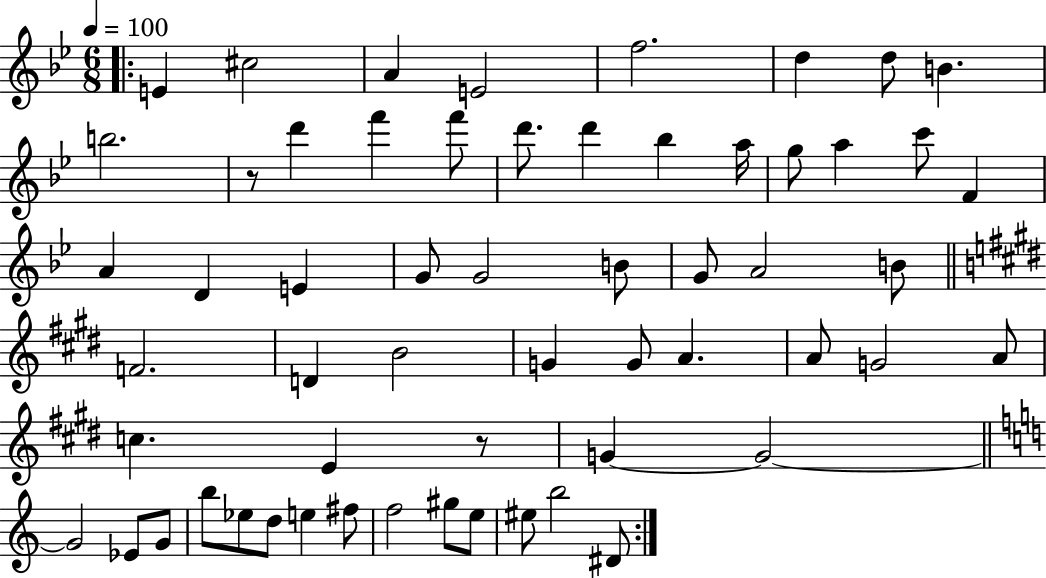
{
  \clef treble
  \numericTimeSignature
  \time 6/8
  \key bes \major
  \tempo 4 = 100
  \repeat volta 2 { \bar ".|:" e'4 cis''2 | a'4 e'2 | f''2. | d''4 d''8 b'4. | \break b''2. | r8 d'''4 f'''4 f'''8 | d'''8. d'''4 bes''4 a''16 | g''8 a''4 c'''8 f'4 | \break a'4 d'4 e'4 | g'8 g'2 b'8 | g'8 a'2 b'8 | \bar "||" \break \key e \major f'2. | d'4 b'2 | g'4 g'8 a'4. | a'8 g'2 a'8 | \break c''4. e'4 r8 | g'4~ g'2~ | \bar "||" \break \key a \minor g'2 ees'8 g'8 | b''8 ees''8 d''8 e''4 fis''8 | f''2 gis''8 e''8 | eis''8 b''2 dis'8 | \break }
}